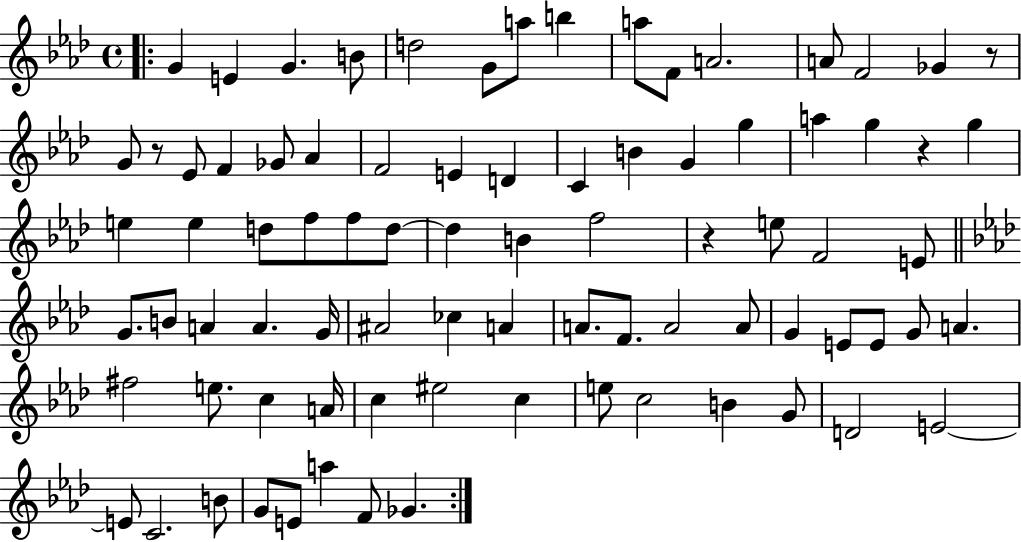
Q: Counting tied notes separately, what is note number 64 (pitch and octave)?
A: E#5